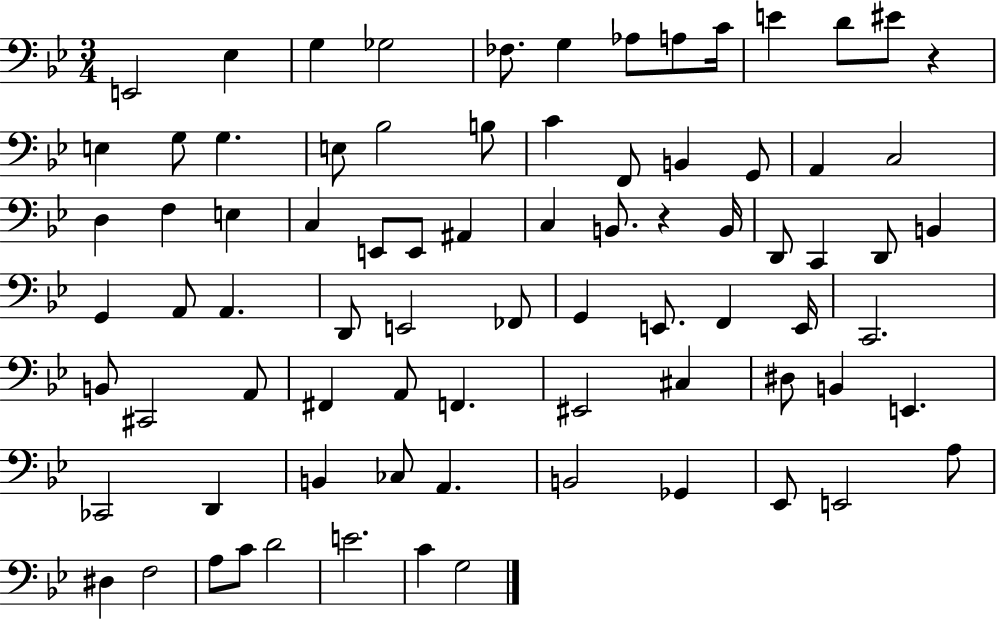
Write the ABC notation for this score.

X:1
T:
M:3/4
L:1/8
K:Bb clef=bass
=E,,4 _E,2 | G,2 _G,4 | _F,3/2 G,2 _A, =A, C/2 | =E2 D ^E z2 |
=E,2 G, G,3 | =E, B,4 =B, | C2 F,, =B,,2 G,, | A,,2 C,4 |
D,2 F,2 =E,2 | C,2 =E,, =E,, ^A,,2 | C,2 =B,,3/2 z2 =B,,/2 | D,, C,,2 D,, =B,,2 |
G,,2 A,, A,,3 | D,, =E,,4 _F,, | G,,2 =E,,3/2 F,,2 =E,,/2 | C,,6 |
=B,, ^C,,4 A,, | ^F,,2 A,, =F,,3 | ^E,,4 ^C,2 | ^D, =B,,2 =E,,3 |
_C,,4 D,,2 | =B,,2 _C, A,,3 | =B,,4 _G,,2 | E,, =E,,4 A, |
^D,2 F,4 | A, C D4 | =E6 | C2 G,4 |]